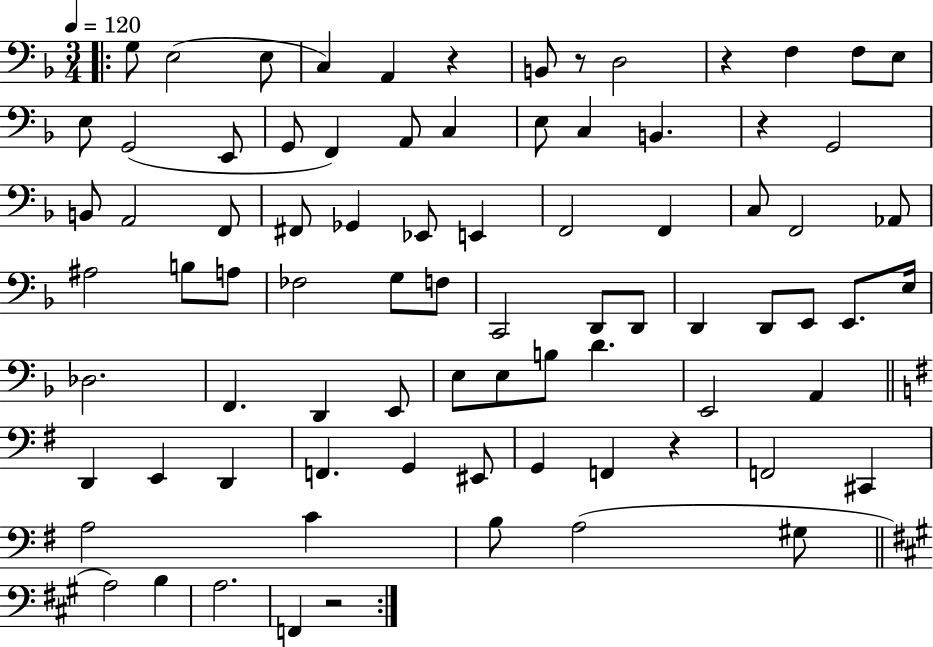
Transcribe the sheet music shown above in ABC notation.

X:1
T:
M:3/4
L:1/8
Q:1/4=120
K:F clef=bass
|: G, (E,4 E, | C,2) A,,2 z2 | =B,, z D,4 | z2 F,2 F, E, |
E, (G,,4 E,, | G,, F,,2) A,, C,2 | E, C,2 =B,,3 | z2 G,,4 |
=B,, A,,4 F,, | ^F,, _G,,2 _E,, =E,,2 | F,,4 F,,2 | C, F,,4 _A,, |
^A,4 =B, =A, | _F,4 G, =F, | C,,4 D,, D,, | D,,2 D,, E,, E,,3/2 E,/2 |
_D,6 | F,,3 D,,2 E,, | E, E, =B, D3 | E,,4 A,,2 ||
K:G clef=bass
D,,2 E,,2 D,,2 | =F,,3 G,,2 ^E,, | G,,2 =F,,2 z2 | =F,,4 ^C,,2 |
A,4 C2 | B, (A,4 ^G, ||
K:A clef=bass
A,4) B,2 | A,6 | =F,,2 z4 :|